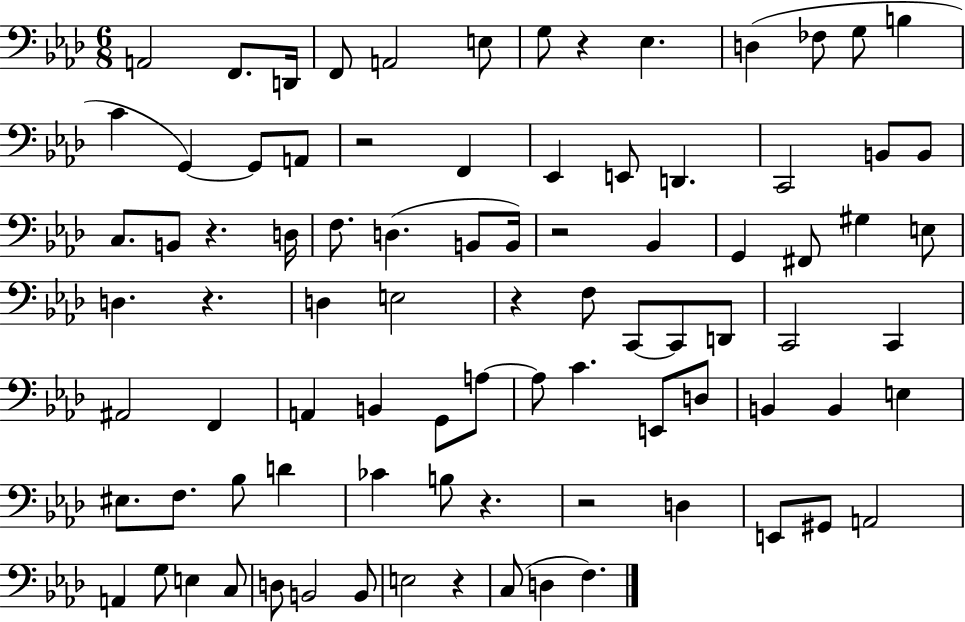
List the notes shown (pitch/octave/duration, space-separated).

A2/h F2/e. D2/s F2/e A2/h E3/e G3/e R/q Eb3/q. D3/q Fb3/e G3/e B3/q C4/q G2/q G2/e A2/e R/h F2/q Eb2/q E2/e D2/q. C2/h B2/e B2/e C3/e. B2/e R/q. D3/s F3/e. D3/q. B2/e B2/s R/h Bb2/q G2/q F#2/e G#3/q E3/e D3/q. R/q. D3/q E3/h R/q F3/e C2/e C2/e D2/e C2/h C2/q A#2/h F2/q A2/q B2/q G2/e A3/e A3/e C4/q. E2/e D3/e B2/q B2/q E3/q E#3/e. F3/e. Bb3/e D4/q Cb4/q B3/e R/q. R/h D3/q E2/e G#2/e A2/h A2/q G3/e E3/q C3/e D3/e B2/h B2/e E3/h R/q C3/e D3/q F3/q.